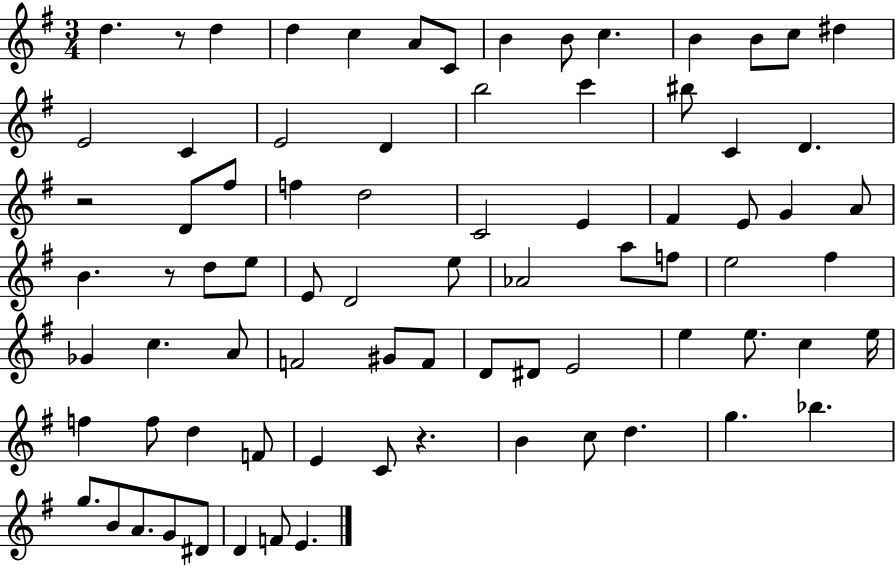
{
  \clef treble
  \numericTimeSignature
  \time 3/4
  \key g \major
  d''4. r8 d''4 | d''4 c''4 a'8 c'8 | b'4 b'8 c''4. | b'4 b'8 c''8 dis''4 | \break e'2 c'4 | e'2 d'4 | b''2 c'''4 | bis''8 c'4 d'4. | \break r2 d'8 fis''8 | f''4 d''2 | c'2 e'4 | fis'4 e'8 g'4 a'8 | \break b'4. r8 d''8 e''8 | e'8 d'2 e''8 | aes'2 a''8 f''8 | e''2 fis''4 | \break ges'4 c''4. a'8 | f'2 gis'8 f'8 | d'8 dis'8 e'2 | e''4 e''8. c''4 e''16 | \break f''4 f''8 d''4 f'8 | e'4 c'8 r4. | b'4 c''8 d''4. | g''4. bes''4. | \break g''8. b'8 a'8. g'8 dis'8 | d'4 f'8 e'4. | \bar "|."
}